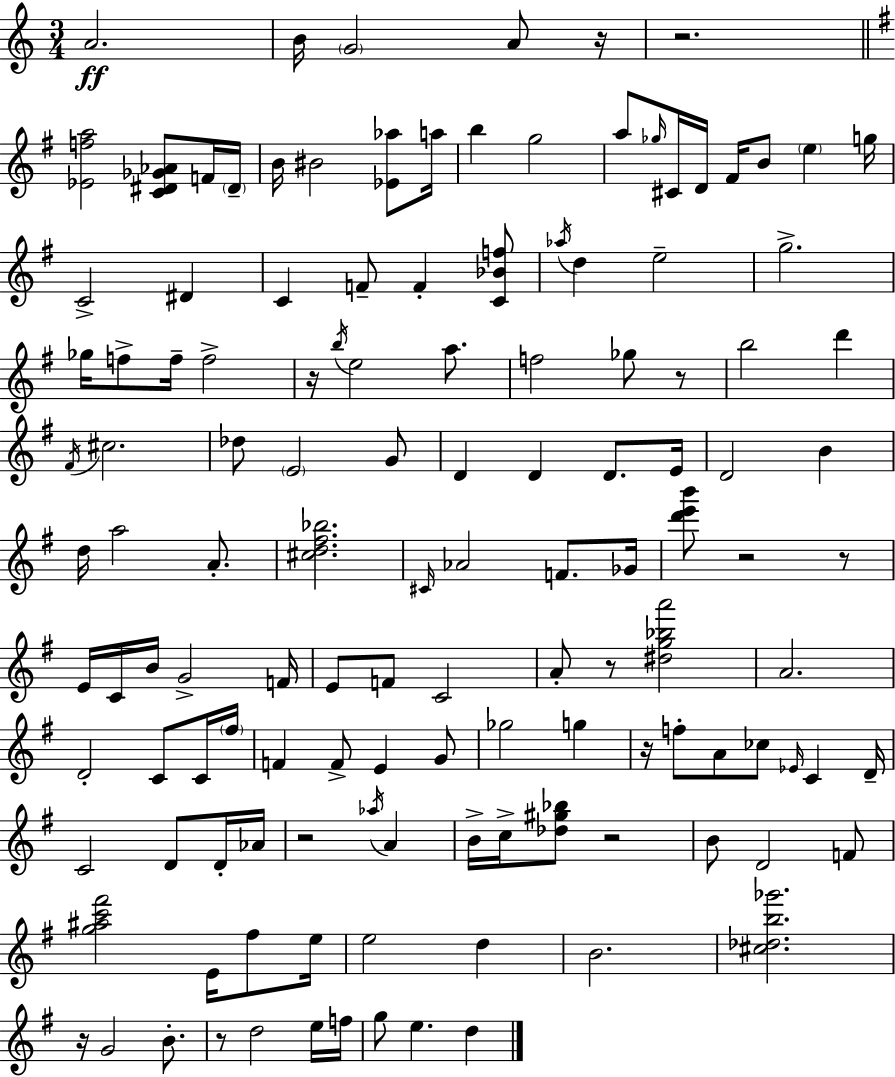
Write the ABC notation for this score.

X:1
T:
M:3/4
L:1/8
K:Am
!ff!A6 | B/2 G4 A z/2 | z6 ||
K:G
[_E=fa]4 [C^D_G_A] =F/2 !tenuto!^D/2 | B/2 ^B4 [_E_a] =a/2 | b2 g4 | a {_g/2} ^C/2 D/2 F/2 B e2 =g/2 |
!accent!C4 ^D2 | C2 !tenuto!=F .=F2 [C_B=f] | {/_a/2} d2 !tenuto!e4 | !accent!g6 |
_g/2 !accent!=f !tenuto!=f/2 !accent!=f4 | z/2 {/b/2} e4 a3/2 | =f4 _g z | b4 d'2 |
{/F/2} ^c6 | _d E4 G | D2 D2 D3/2 E/2 | D4 B2 |
d/2 a4 .A3/2 | [^cdf_b]6 | {^C/2} _A4 =F3/2 _G/2 | [d'e'b'] z4 z |
E/2 C/2 B/2 !accent!G4 =F/2 | E =F C4 | .A z [^dg_ba']4 | A6 |
.D4 C C/2 f/2 | =F2 !accent!=F E2 G | _g4 =g2 | z/2 .=f A _c {_E/2} =C2 !tenuto!D/2 |
C4 D .D/2 _A/2 | z4 {/_a/2} =A2 | !accent!B/2 !accent!c/2 [_d^g_b] z4 | B D4 =F |
[g^ac'f']4 E/2 f e/2 | e4 d2 | B6 | [^c_db_g']6 |
z/2 G4 .B3/2 | z d4 e/2 =f/2 | g e3 d2 |]